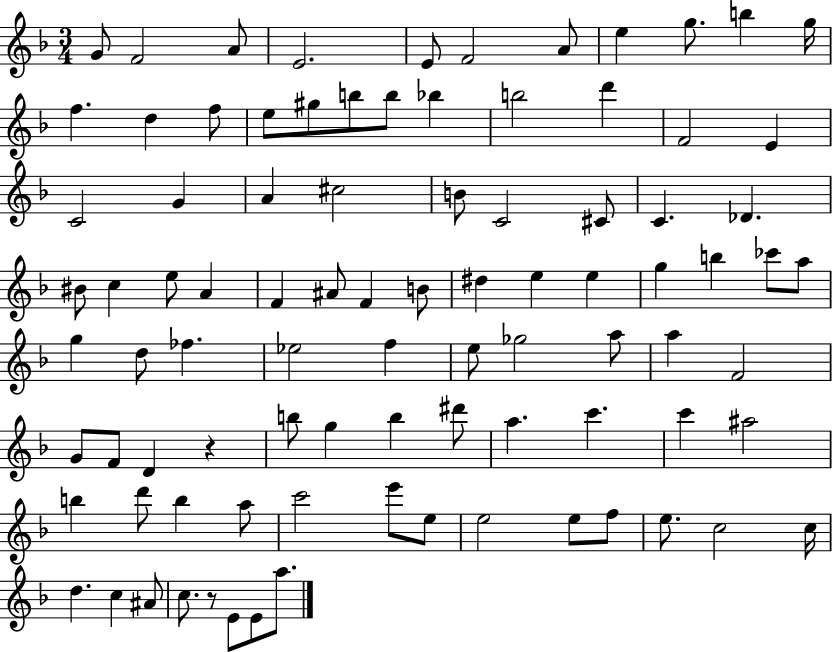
{
  \clef treble
  \numericTimeSignature
  \time 3/4
  \key f \major
  g'8 f'2 a'8 | e'2. | e'8 f'2 a'8 | e''4 g''8. b''4 g''16 | \break f''4. d''4 f''8 | e''8 gis''8 b''8 b''8 bes''4 | b''2 d'''4 | f'2 e'4 | \break c'2 g'4 | a'4 cis''2 | b'8 c'2 cis'8 | c'4. des'4. | \break bis'8 c''4 e''8 a'4 | f'4 ais'8 f'4 b'8 | dis''4 e''4 e''4 | g''4 b''4 ces'''8 a''8 | \break g''4 d''8 fes''4. | ees''2 f''4 | e''8 ges''2 a''8 | a''4 f'2 | \break g'8 f'8 d'4 r4 | b''8 g''4 b''4 dis'''8 | a''4. c'''4. | c'''4 ais''2 | \break b''4 d'''8 b''4 a''8 | c'''2 e'''8 e''8 | e''2 e''8 f''8 | e''8. c''2 c''16 | \break d''4. c''4 ais'8 | c''8. r8 e'8 e'8 a''8. | \bar "|."
}